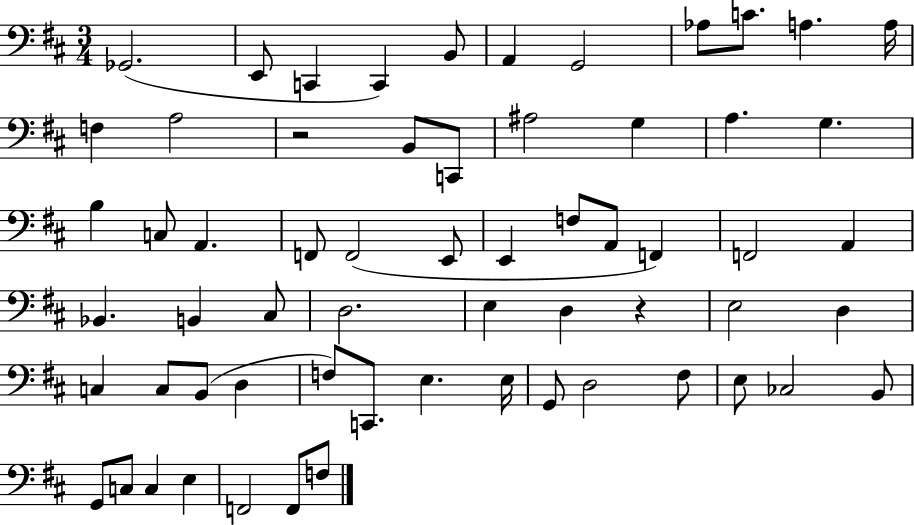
{
  \clef bass
  \numericTimeSignature
  \time 3/4
  \key d \major
  ges,2.( | e,8 c,4 c,4) b,8 | a,4 g,2 | aes8 c'8. a4. a16 | \break f4 a2 | r2 b,8 c,8 | ais2 g4 | a4. g4. | \break b4 c8 a,4. | f,8 f,2( e,8 | e,4 f8 a,8 f,4) | f,2 a,4 | \break bes,4. b,4 cis8 | d2. | e4 d4 r4 | e2 d4 | \break c4 c8 b,8( d4 | f8) c,8. e4. e16 | g,8 d2 fis8 | e8 ces2 b,8 | \break g,8 c8 c4 e4 | f,2 f,8 f8 | \bar "|."
}